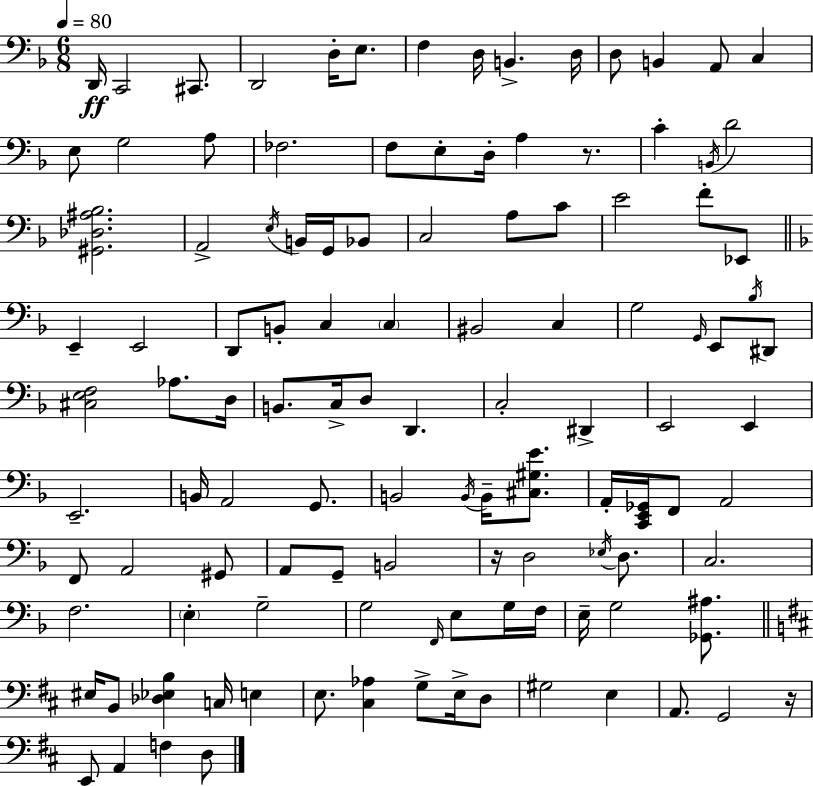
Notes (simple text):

D2/s C2/h C#2/e. D2/h D3/s E3/e. F3/q D3/s B2/q. D3/s D3/e B2/q A2/e C3/q E3/e G3/h A3/e Fb3/h. F3/e E3/e D3/s A3/q R/e. C4/q {B2/s} D4/h [G#2,Db3,A#3,Bb3]/h. A2/h {E3/s} B2/s G2/s Bb2/e C3/h A3/e C4/e E4/h F4/e Eb2/e E2/q E2/h D2/e B2/e C3/q C3/q B#2/h C3/q G3/h {G2/s} E2/e {Bb3/s} D#2/e [C#3,E3,F3]/h Ab3/e. D3/s B2/e. C3/s D3/e D2/q. C3/h D#2/q E2/h E2/q E2/h. B2/s A2/h G2/e. B2/h {B2/s} B2/s [C#3,G#3,E4]/e. A2/s [C2,E2,Gb2]/s F2/e A2/h F2/e A2/h G#2/e A2/e G2/e B2/h R/s D3/h {Eb3/s} D3/e. C3/h. F3/h. E3/q G3/h G3/h {F2/s} E3/e G3/s F3/s E3/s G3/h [Gb2,A#3]/e. E#3/s B2/e [Db3,Eb3,B3]/q C3/s E3/q E3/e. [C#3,Ab3]/q G3/e E3/s D3/e G#3/h E3/q A2/e. G2/h R/s E2/e A2/q F3/q D3/e